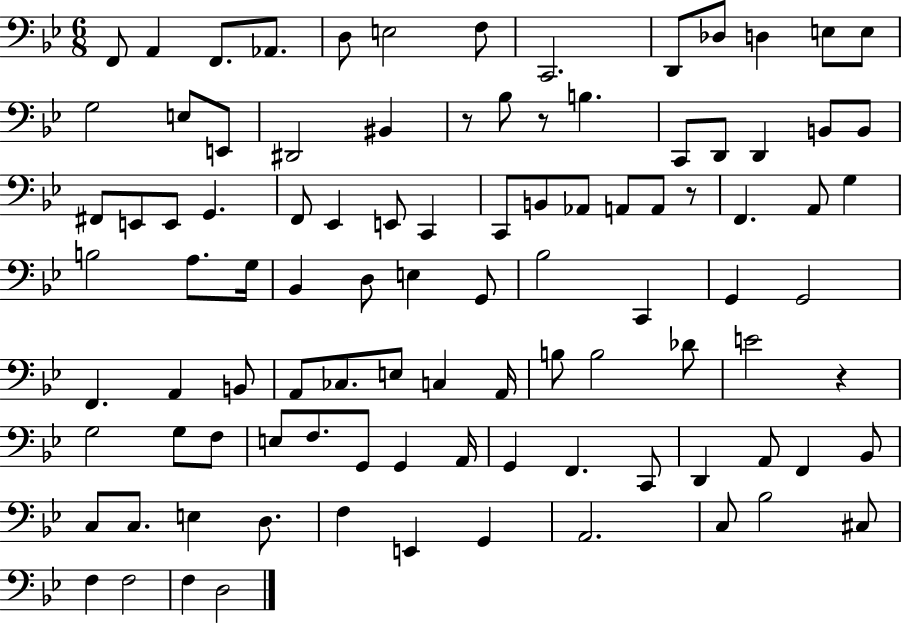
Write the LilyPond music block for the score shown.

{
  \clef bass
  \numericTimeSignature
  \time 6/8
  \key bes \major
  f,8 a,4 f,8. aes,8. | d8 e2 f8 | c,2. | d,8 des8 d4 e8 e8 | \break g2 e8 e,8 | dis,2 bis,4 | r8 bes8 r8 b4. | c,8 d,8 d,4 b,8 b,8 | \break fis,8 e,8 e,8 g,4. | f,8 ees,4 e,8 c,4 | c,8 b,8 aes,8 a,8 a,8 r8 | f,4. a,8 g4 | \break b2 a8. g16 | bes,4 d8 e4 g,8 | bes2 c,4 | g,4 g,2 | \break f,4. a,4 b,8 | a,8 ces8. e8 c4 a,16 | b8 b2 des'8 | e'2 r4 | \break g2 g8 f8 | e8 f8. g,8 g,4 a,16 | g,4 f,4. c,8 | d,4 a,8 f,4 bes,8 | \break c8 c8. e4 d8. | f4 e,4 g,4 | a,2. | c8 bes2 cis8 | \break f4 f2 | f4 d2 | \bar "|."
}